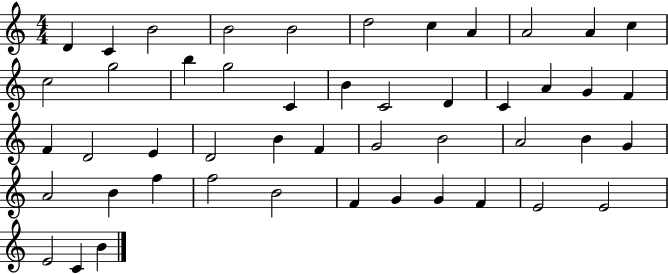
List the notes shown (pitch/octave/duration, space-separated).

D4/q C4/q B4/h B4/h B4/h D5/h C5/q A4/q A4/h A4/q C5/q C5/h G5/h B5/q G5/h C4/q B4/q C4/h D4/q C4/q A4/q G4/q F4/q F4/q D4/h E4/q D4/h B4/q F4/q G4/h B4/h A4/h B4/q G4/q A4/h B4/q F5/q F5/h B4/h F4/q G4/q G4/q F4/q E4/h E4/h E4/h C4/q B4/q